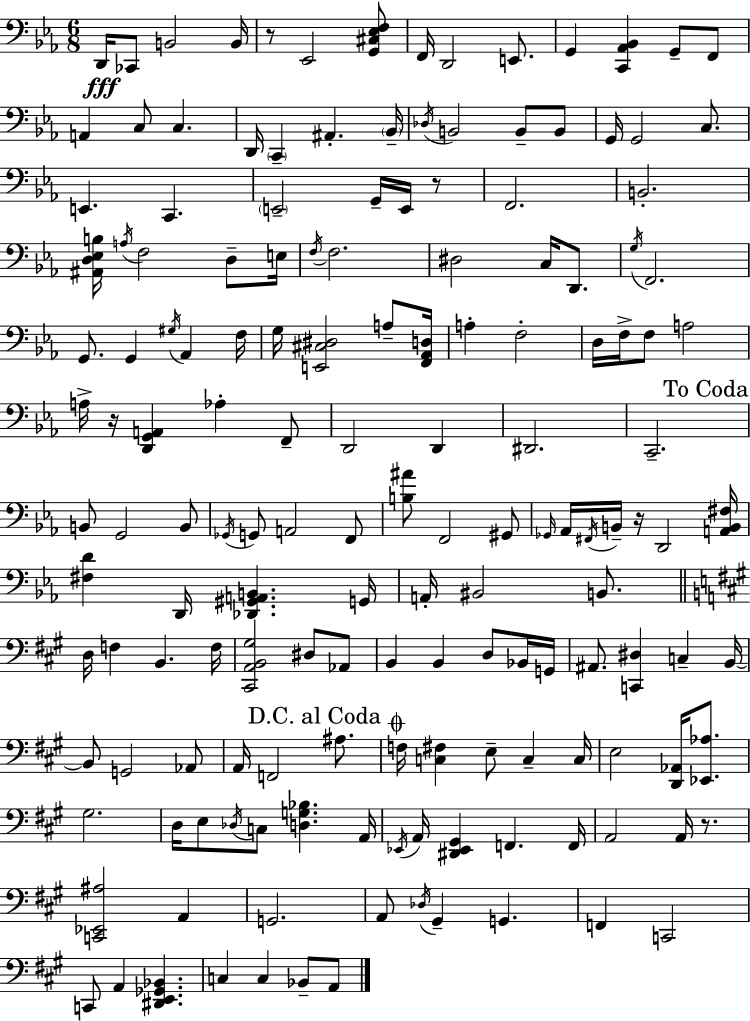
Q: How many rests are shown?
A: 5